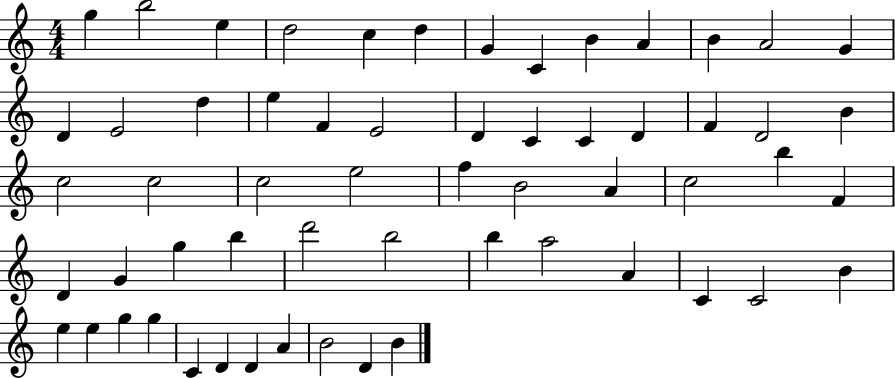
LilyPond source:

{
  \clef treble
  \numericTimeSignature
  \time 4/4
  \key c \major
  g''4 b''2 e''4 | d''2 c''4 d''4 | g'4 c'4 b'4 a'4 | b'4 a'2 g'4 | \break d'4 e'2 d''4 | e''4 f'4 e'2 | d'4 c'4 c'4 d'4 | f'4 d'2 b'4 | \break c''2 c''2 | c''2 e''2 | f''4 b'2 a'4 | c''2 b''4 f'4 | \break d'4 g'4 g''4 b''4 | d'''2 b''2 | b''4 a''2 a'4 | c'4 c'2 b'4 | \break e''4 e''4 g''4 g''4 | c'4 d'4 d'4 a'4 | b'2 d'4 b'4 | \bar "|."
}